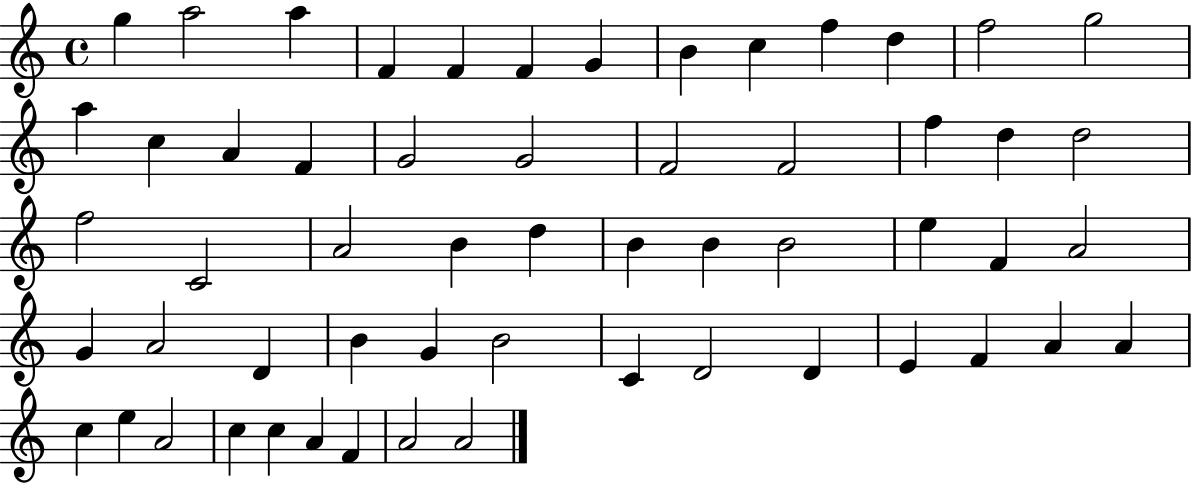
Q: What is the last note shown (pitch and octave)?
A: A4